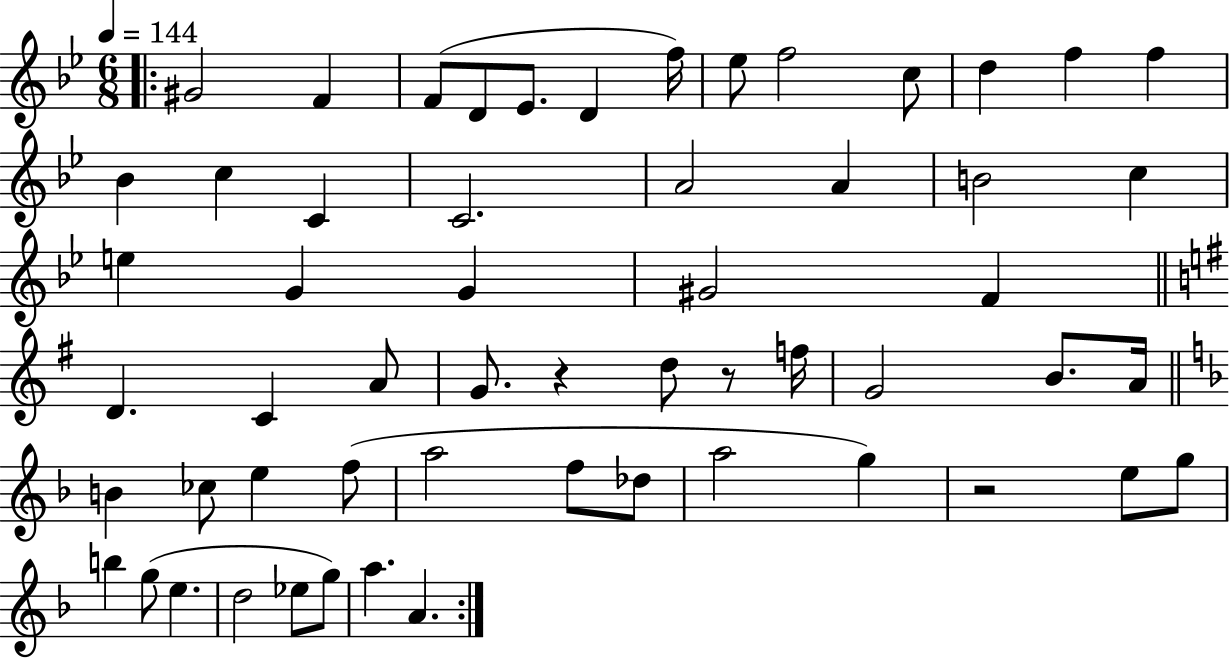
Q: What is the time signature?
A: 6/8